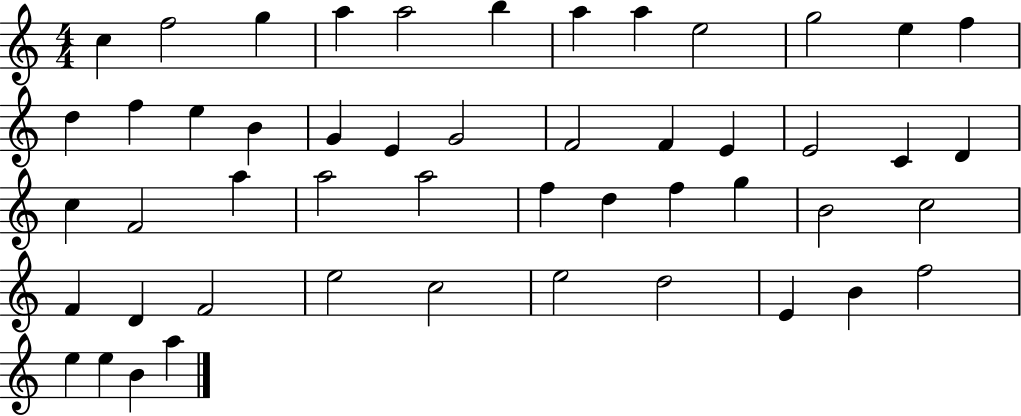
X:1
T:
M:4/4
L:1/8
K:C
c2 f4 g2 | a2 a4 b2 | a2 a2 e4 | g4 e2 f2 |
d2 f2 e2 B2 | G2 E2 G4 | F4 F2 E2 | E4 C2 D2 |
c2 F4 a2 | a4 a4 | f2 d2 f2 g2 | B4 c4 |
F2 D2 F4 | e4 c4 | e4 d4 | E2 B2 f4 |
e2 e2 B2 a2 |]